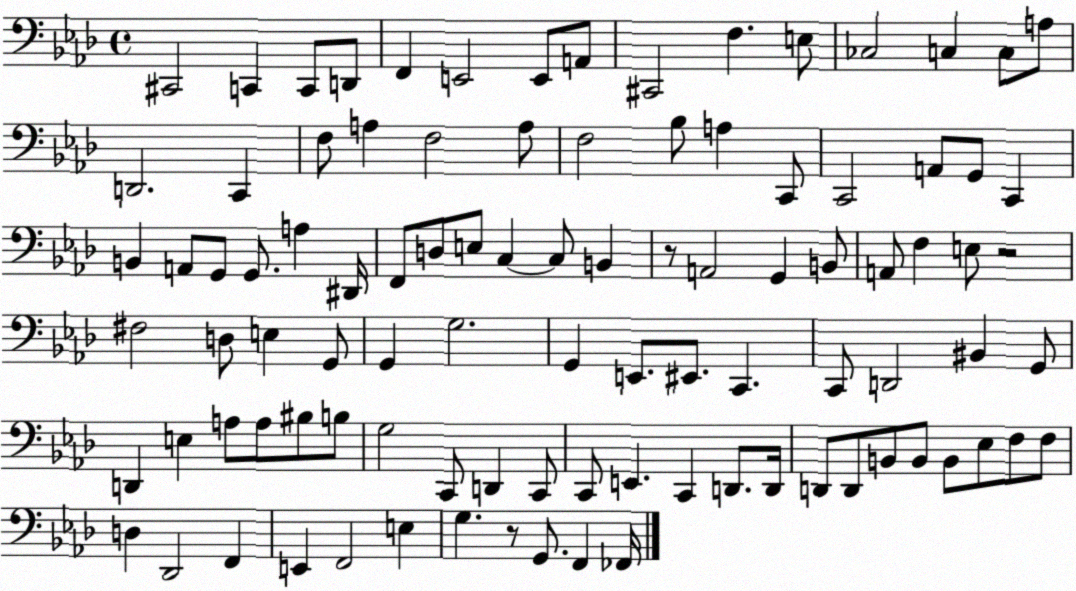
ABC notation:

X:1
T:
M:C
L:1/8
K:Ab clef=bass
^C,,4 =C,,2 =C,, =D,, | F,,2 =E,,4 =E,, =A,, | ^C,,4 F,3 =E, | _C,4 =C,2 =C, =A, |
=D,,6 C,,2 | F, =A,2 F,4 =A, | F,4 B, =A,2 C,, | C,,4 =A,, G,, C,,2 |
=B,,2 =A,, G,, G,,3/2 =A,2 ^D,,/2 | F,, =D, =E, C,2- C, =B,,2 | z =A,,4 G,,2 =B,, | =A,, F,2 =E, z4 |
^F,4 =D, =E,2 G,, | G,,2 G,6 | G,,2 =E,,3/2 ^E,,3/2 C,,3 | C,, =D,,4 ^B,,2 G,, |
=D,,2 =E,2 =A, =A, ^B, =B, | G,4 C,, =D,,2 C,, | C,, =E,,3 C,,2 =D,,3/2 =D,,/2 | =D,, =D,, =B,, =B,, =B,, E, F, F, |
=D,2 _D,,4 F,,2 | =E,,2 F,,4 =E,2 | G,3 z G,,3/2 F,,2 _F,,/2 |]